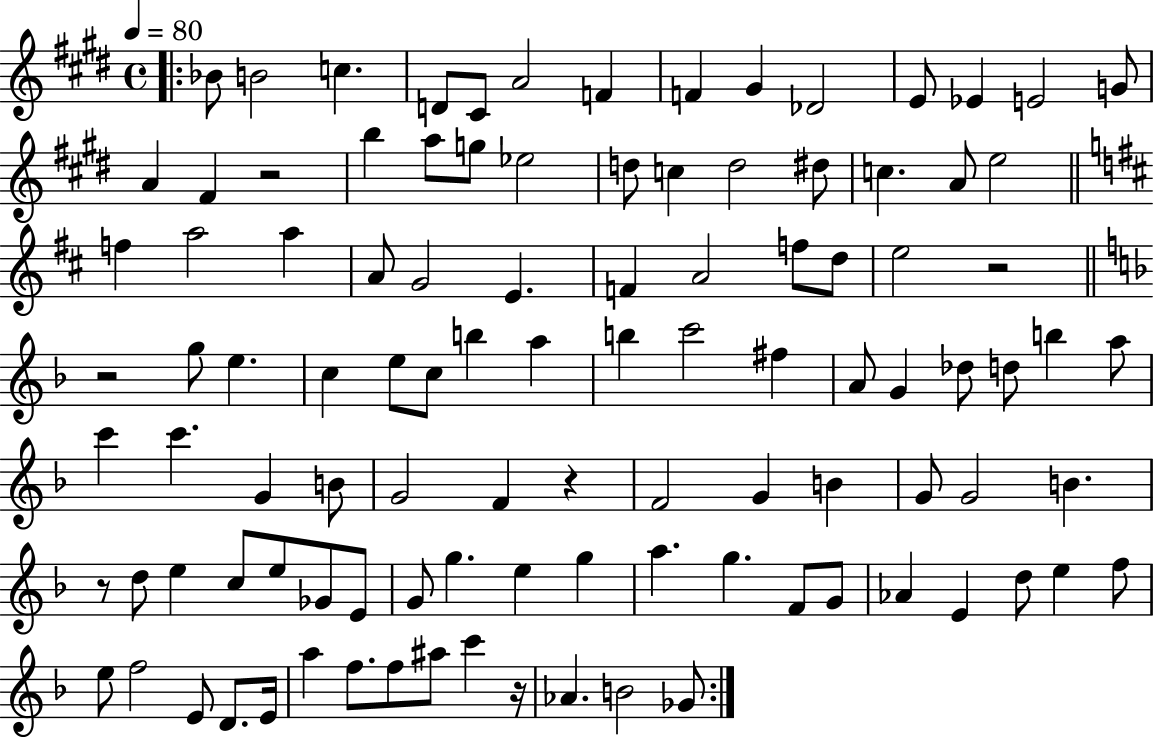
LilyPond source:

{
  \clef treble
  \time 4/4
  \defaultTimeSignature
  \key e \major
  \tempo 4 = 80
  \repeat volta 2 { \bar ".|:" bes'8 b'2 c''4. | d'8 cis'8 a'2 f'4 | f'4 gis'4 des'2 | e'8 ees'4 e'2 g'8 | \break a'4 fis'4 r2 | b''4 a''8 g''8 ees''2 | d''8 c''4 d''2 dis''8 | c''4. a'8 e''2 | \break \bar "||" \break \key d \major f''4 a''2 a''4 | a'8 g'2 e'4. | f'4 a'2 f''8 d''8 | e''2 r2 | \break \bar "||" \break \key f \major r2 g''8 e''4. | c''4 e''8 c''8 b''4 a''4 | b''4 c'''2 fis''4 | a'8 g'4 des''8 d''8 b''4 a''8 | \break c'''4 c'''4. g'4 b'8 | g'2 f'4 r4 | f'2 g'4 b'4 | g'8 g'2 b'4. | \break r8 d''8 e''4 c''8 e''8 ges'8 e'8 | g'8 g''4. e''4 g''4 | a''4. g''4. f'8 g'8 | aes'4 e'4 d''8 e''4 f''8 | \break e''8 f''2 e'8 d'8. e'16 | a''4 f''8. f''8 ais''8 c'''4 r16 | aes'4. b'2 ges'8 | }
}